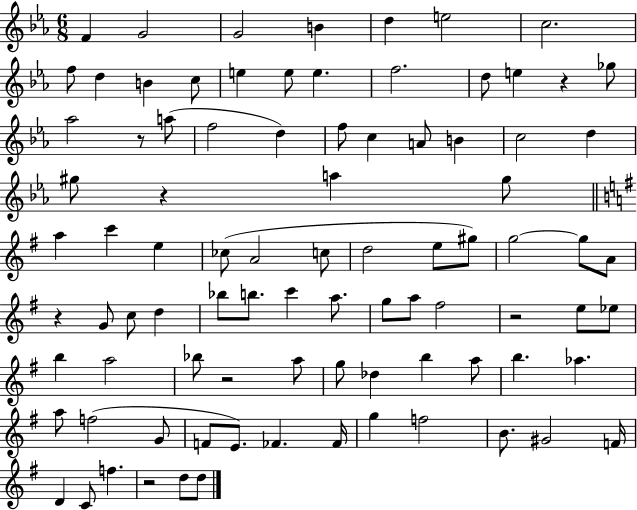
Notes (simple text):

F4/q G4/h G4/h B4/q D5/q E5/h C5/h. F5/e D5/q B4/q C5/e E5/q E5/e E5/q. F5/h. D5/e E5/q R/q Gb5/e Ab5/h R/e A5/e F5/h D5/q F5/e C5/q A4/e B4/q C5/h D5/q G#5/e R/q A5/q G#5/e A5/q C6/q E5/q Cb5/e A4/h C5/e D5/h E5/e G#5/e G5/h G5/e A4/e R/q G4/e C5/e D5/q Bb5/e B5/e. C6/q A5/e. G5/e A5/e F#5/h R/h E5/e Eb5/e B5/q A5/h Bb5/e R/h A5/e G5/e Db5/q B5/q A5/e B5/q. Ab5/q. A5/e F5/h G4/e F4/e E4/e. Fb4/q. Fb4/s G5/q F5/h B4/e. G#4/h F4/s D4/q C4/e F5/q. R/h D5/e D5/e